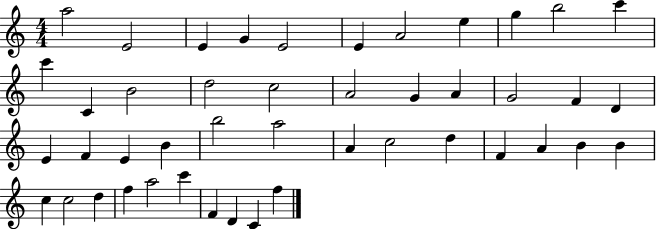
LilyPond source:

{
  \clef treble
  \numericTimeSignature
  \time 4/4
  \key c \major
  a''2 e'2 | e'4 g'4 e'2 | e'4 a'2 e''4 | g''4 b''2 c'''4 | \break c'''4 c'4 b'2 | d''2 c''2 | a'2 g'4 a'4 | g'2 f'4 d'4 | \break e'4 f'4 e'4 b'4 | b''2 a''2 | a'4 c''2 d''4 | f'4 a'4 b'4 b'4 | \break c''4 c''2 d''4 | f''4 a''2 c'''4 | f'4 d'4 c'4 f''4 | \bar "|."
}